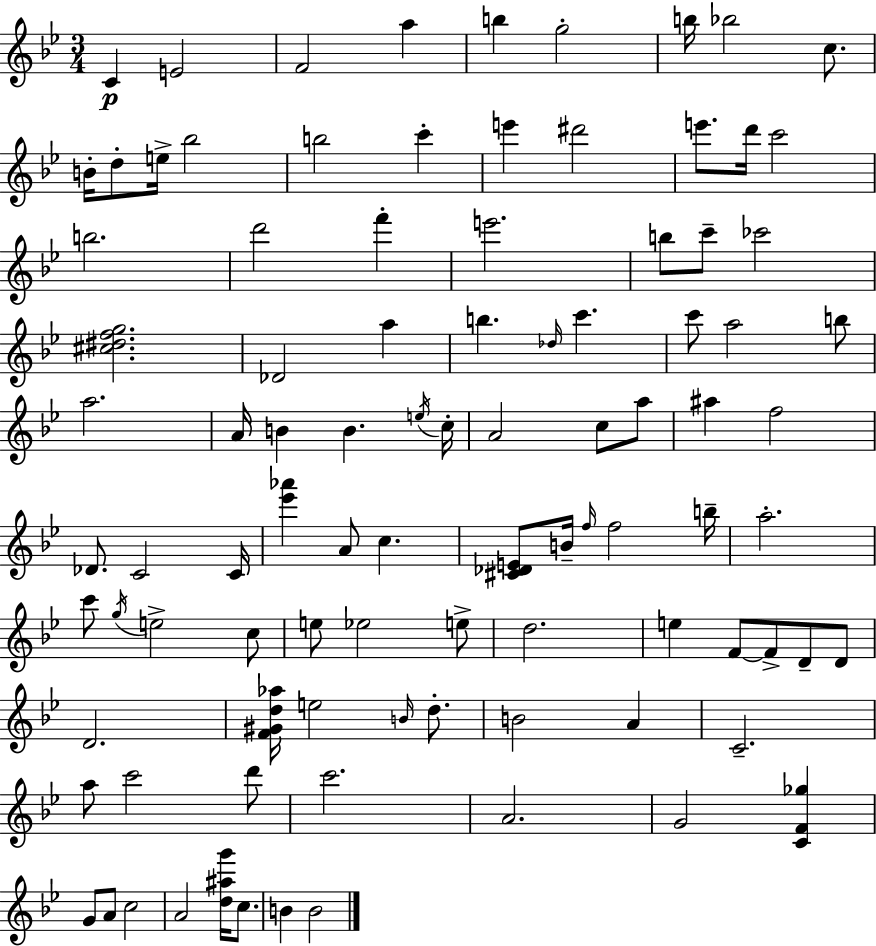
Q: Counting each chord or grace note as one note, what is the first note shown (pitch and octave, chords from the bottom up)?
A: C4